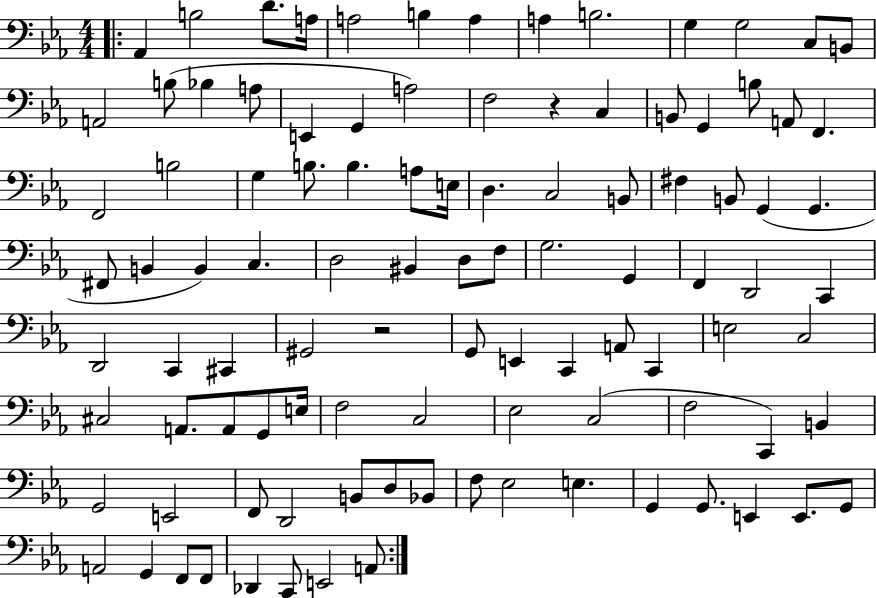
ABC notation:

X:1
T:
M:4/4
L:1/8
K:Eb clef=bass
|: A,,2 =B,4 D3/2 =A,/2 | =A,4 =B,2 =A,2 | =A,2 =B,6 | G,2 G,4 C, =B,, |
=A,,4 (=B, _B,2 =A, | =E,,2 G,,2 =A,4) | F,4 z2 C,2 | =B,, G,,2 =B, =A,, F,,3 |
F,,4 =B,4 | G,2 =B,3/2 =B,3 =A, =E,/2 | D,3 C,4 =B,, | ^F,2 =B,, (G,,2 G,,3 |
^F,, =B,,2 =B,,2) C,3 | D,4 ^B,,2 D, F, | G,6 G,,2 | F,,2 D,,4 C,,2 |
D,,4 C,,2 ^C,,2 | ^G,,4 z4 | G,, =E,,2 C,,2 =A,, C,,2 | =E,4 C,4 |
^C,4 =A,,3/2 =A,, G,, =E,/2 | F,4 C,4 | E,4 (C,4 | F,4 C,,2) =B,,2 |
G,,4 =E,,4 | F,, D,,4 =B,, D, _B,, | F, E,4 =E,3 | G,,2 G,,3/2 =E,,2 =E,,3/2 G,, |
=A,,4 G,,2 F,, F,, | _D,,2 C,, =E,,4 =A,, :|